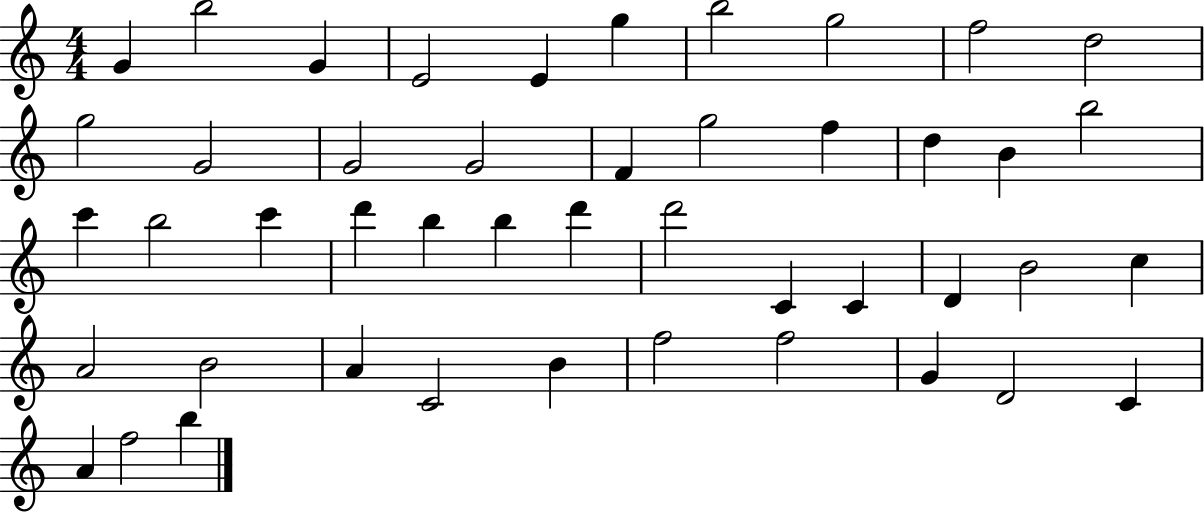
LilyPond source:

{
  \clef treble
  \numericTimeSignature
  \time 4/4
  \key c \major
  g'4 b''2 g'4 | e'2 e'4 g''4 | b''2 g''2 | f''2 d''2 | \break g''2 g'2 | g'2 g'2 | f'4 g''2 f''4 | d''4 b'4 b''2 | \break c'''4 b''2 c'''4 | d'''4 b''4 b''4 d'''4 | d'''2 c'4 c'4 | d'4 b'2 c''4 | \break a'2 b'2 | a'4 c'2 b'4 | f''2 f''2 | g'4 d'2 c'4 | \break a'4 f''2 b''4 | \bar "|."
}